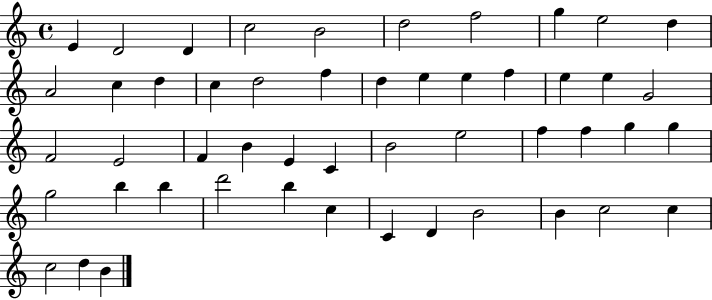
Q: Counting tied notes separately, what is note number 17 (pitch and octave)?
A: D5